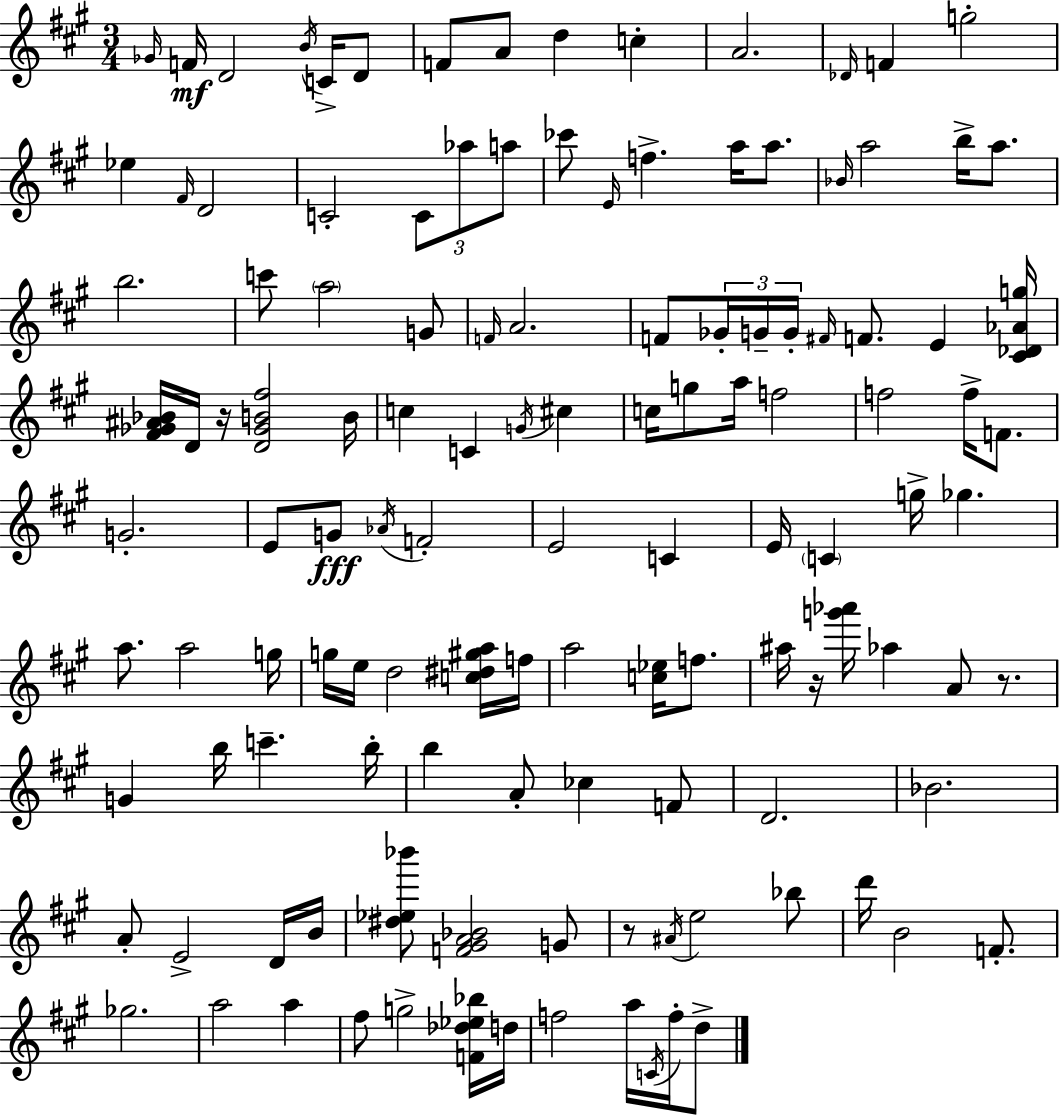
{Gb4/s} F4/s D4/h {B4/s} C4/s D4/e F4/e A4/e D5/q C5/q A4/h. {Db4/s} F4/q G5/h Eb5/q {F#4/s} D4/h C4/h 3(C4/e Ab5/e A5/e) Cb6/e {E4/s} F5/q. A5/s A5/e. {Bb4/s} A5/h B5/s A5/e. B5/h. C6/e A5/h G4/e {F4/s} A4/h. F4/e 3(Gb4/s G4/s G4/s) {F#4/s} F4/e. E4/q [C#4,Db4,Ab4,G5]/s [F#4,Gb4,A#4,Bb4]/s D4/s R/s [D4,Gb4,B4,F#5]/h B4/s C5/q C4/q {G4/s} C#5/q C5/s G5/e A5/s F5/h F5/h F5/s F4/e. G4/h. E4/e G4/e {Ab4/s} F4/h E4/h C4/q E4/s C4/q G5/s Gb5/q. A5/e. A5/h G5/s G5/s E5/s D5/h [C5,D#5,G#5,A5]/s F5/s A5/h [C5,Eb5]/s F5/e. A#5/s R/s [G6,Ab6]/s Ab5/q A4/e R/e. G4/q B5/s C6/q. B5/s B5/q A4/e Cb5/q F4/e D4/h. Bb4/h. A4/e E4/h D4/s B4/s [D#5,Eb5,Bb6]/e [F4,G#4,A4,Bb4]/h G4/e R/e {A#4/s} E5/h Bb5/e D6/s B4/h F4/e. Gb5/h. A5/h A5/q F#5/e G5/h [F4,Db5,Eb5,Bb5]/s D5/s F5/h A5/s {C4/s} F5/s D5/e